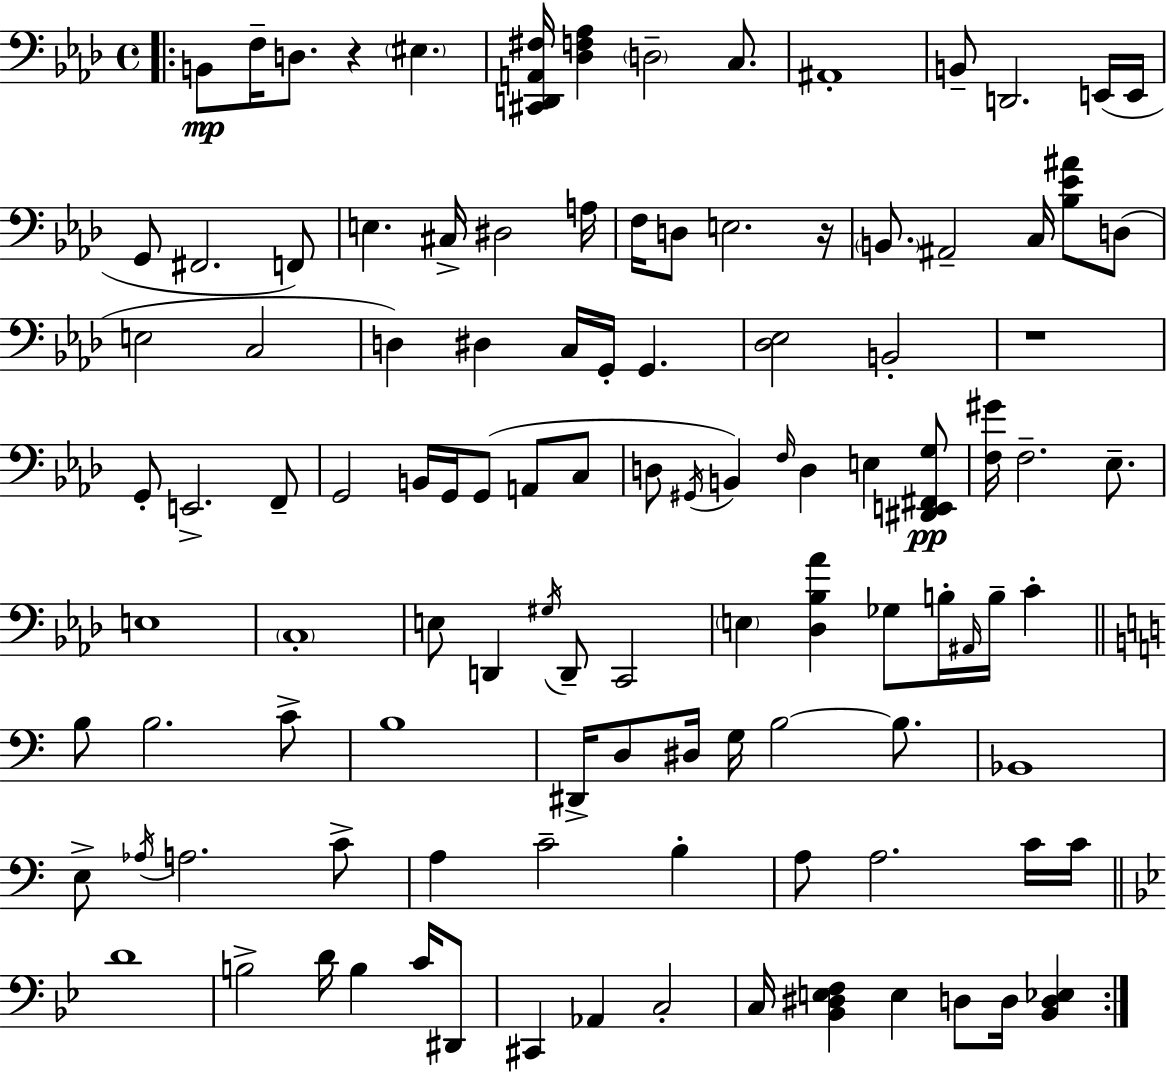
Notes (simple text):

B2/e F3/s D3/e. R/q E#3/q. [C#2,D2,A2,F#3]/s [Db3,F3,Ab3]/q D3/h C3/e. A#2/w B2/e D2/h. E2/s E2/s G2/e F#2/h. F2/e E3/q. C#3/s D#3/h A3/s F3/s D3/e E3/h. R/s B2/e. A#2/h C3/s [Bb3,Eb4,A#4]/e D3/e E3/h C3/h D3/q D#3/q C3/s G2/s G2/q. [Db3,Eb3]/h B2/h R/w G2/e E2/h. F2/e G2/h B2/s G2/s G2/e A2/e C3/e D3/e {G#2/s} B2/q {F3/s} D3/q E3/q [D#2,E2,F#2,G3]/e [F3,G#4]/s F3/h. Eb3/e. E3/w C3/w E3/e D2/q {G#3/s} D2/e C2/h E3/q [Db3,Bb3,Ab4]/q Gb3/e B3/s {A#2/s} B3/s C4/q B3/e B3/h. C4/e B3/w D#2/s D3/e D#3/s G3/s B3/h B3/e. Bb2/w E3/e {Ab3/s} A3/h. C4/e A3/q C4/h B3/q A3/e A3/h. C4/s C4/s D4/w B3/h D4/s B3/q C4/s D#2/e C#2/q Ab2/q C3/h C3/s [Bb2,D#3,E3,F3]/q E3/q D3/e D3/s [Bb2,D3,Eb3]/q